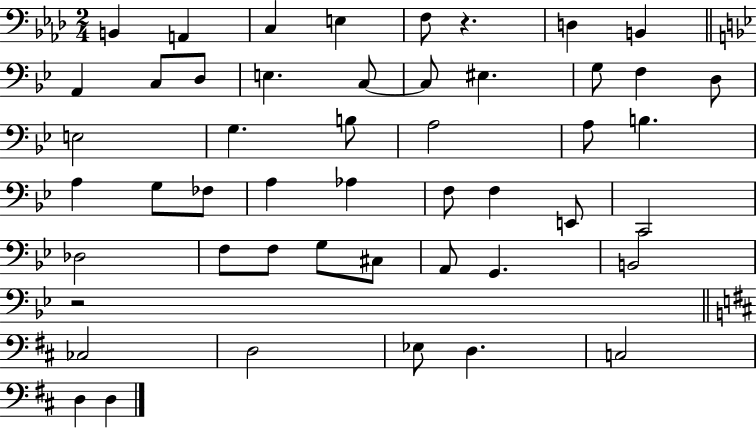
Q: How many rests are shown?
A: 2